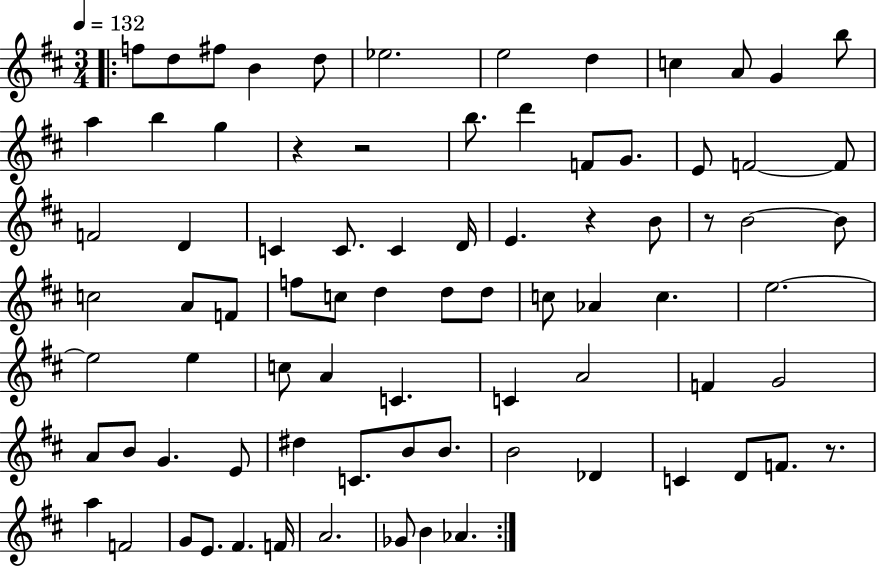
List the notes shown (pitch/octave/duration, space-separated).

F5/e D5/e F#5/e B4/q D5/e Eb5/h. E5/h D5/q C5/q A4/e G4/q B5/e A5/q B5/q G5/q R/q R/h B5/e. D6/q F4/e G4/e. E4/e F4/h F4/e F4/h D4/q C4/q C4/e. C4/q D4/s E4/q. R/q B4/e R/e B4/h B4/e C5/h A4/e F4/e F5/e C5/e D5/q D5/e D5/e C5/e Ab4/q C5/q. E5/h. E5/h E5/q C5/e A4/q C4/q. C4/q A4/h F4/q G4/h A4/e B4/e G4/q. E4/e D#5/q C4/e. B4/e B4/e. B4/h Db4/q C4/q D4/e F4/e. R/e. A5/q F4/h G4/e E4/e. F#4/q. F4/s A4/h. Gb4/e B4/q Ab4/q.